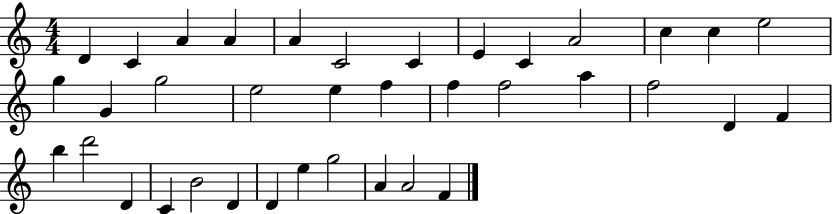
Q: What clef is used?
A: treble